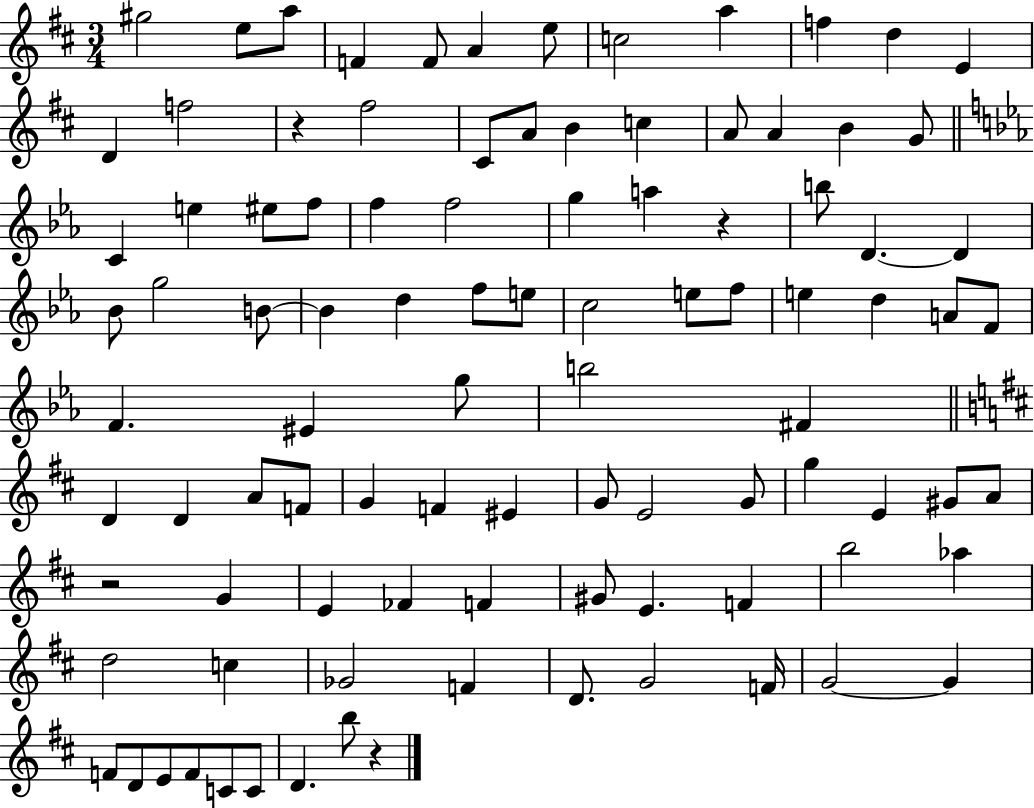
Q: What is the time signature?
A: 3/4